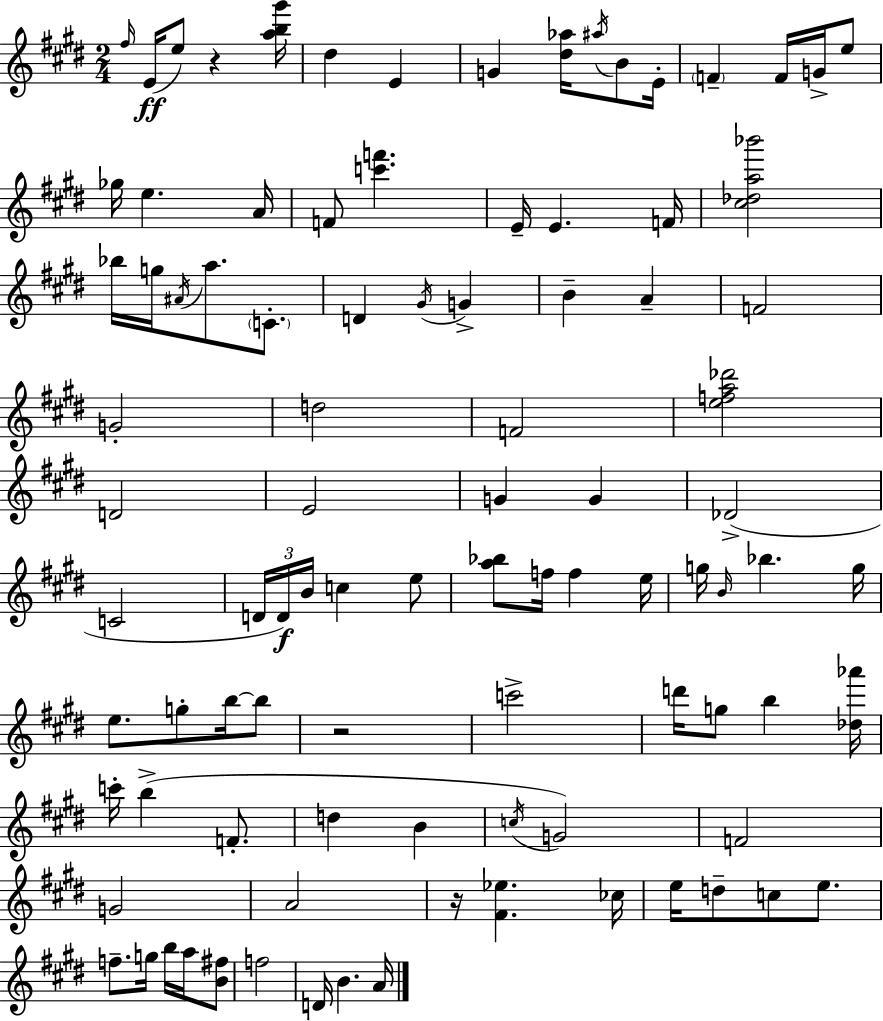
{F#5/s} E4/s E5/e R/q [A5,B5,G#6]/s D#5/q E4/q G4/q [D#5,Ab5]/s {A#5/s} B4/e E4/s F4/q F4/s G4/s E5/e Gb5/s E5/q. A4/s F4/e [C6,F6]/q. E4/s E4/q. F4/s [C#5,Db5,A5,Bb6]/h Bb5/s G5/s {A#4/s} A5/e. C4/e. D4/q {G#4/s} G4/q B4/q A4/q F4/h G4/h D5/h F4/h [E5,F5,A5,Db6]/h D4/h E4/h G4/q G4/q Db4/h C4/h 3(D4/s D4/s B4/s) C5/q E5/e [A5,Bb5]/e F5/s F5/q E5/s G5/s {B4/s} Bb5/q. G5/s E5/e. G5/e B5/s B5/e R/h C6/h D6/s G5/e B5/q [Db5,Ab6]/s C6/s B5/q F4/e. D5/q B4/q {C5/s} G4/h F4/h G4/h A4/h R/s [F#4,Eb5]/q. Cb5/s E5/s D5/e C5/e E5/e. F5/e. G5/s B5/s A5/s [B4,F#5]/e F5/h D4/s B4/q. A4/s